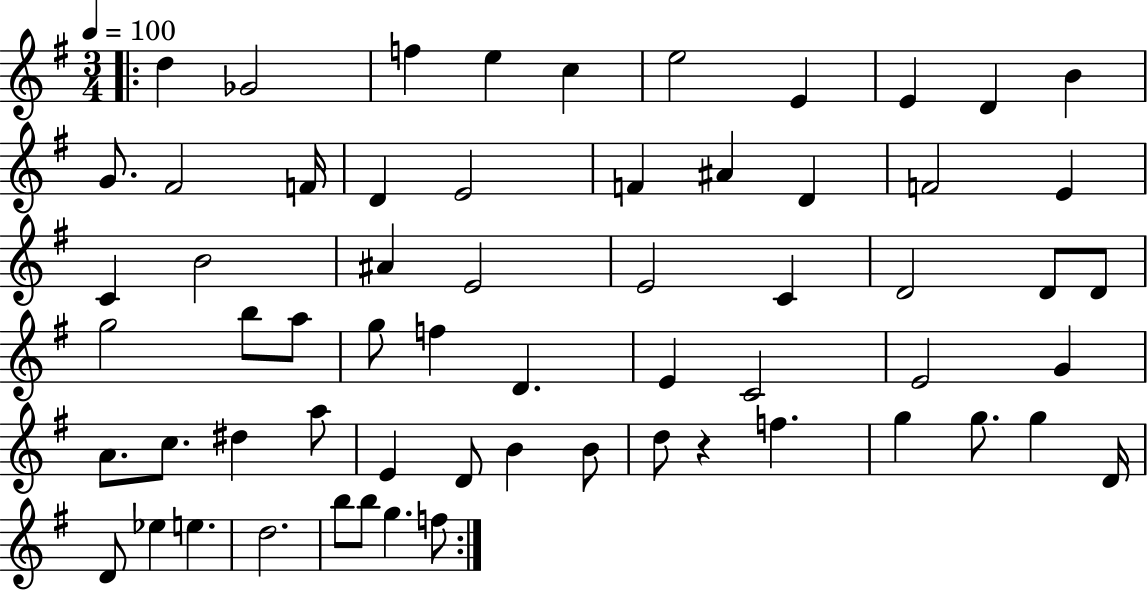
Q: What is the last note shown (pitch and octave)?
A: F5